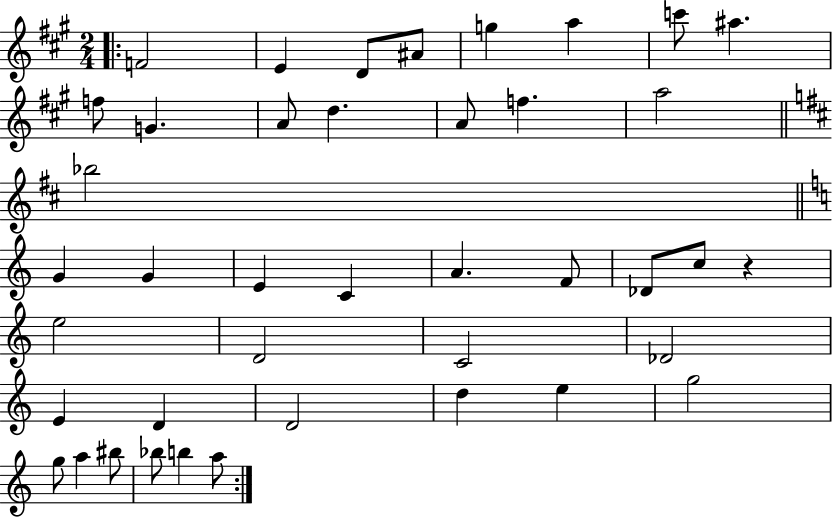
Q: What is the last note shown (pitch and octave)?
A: A5